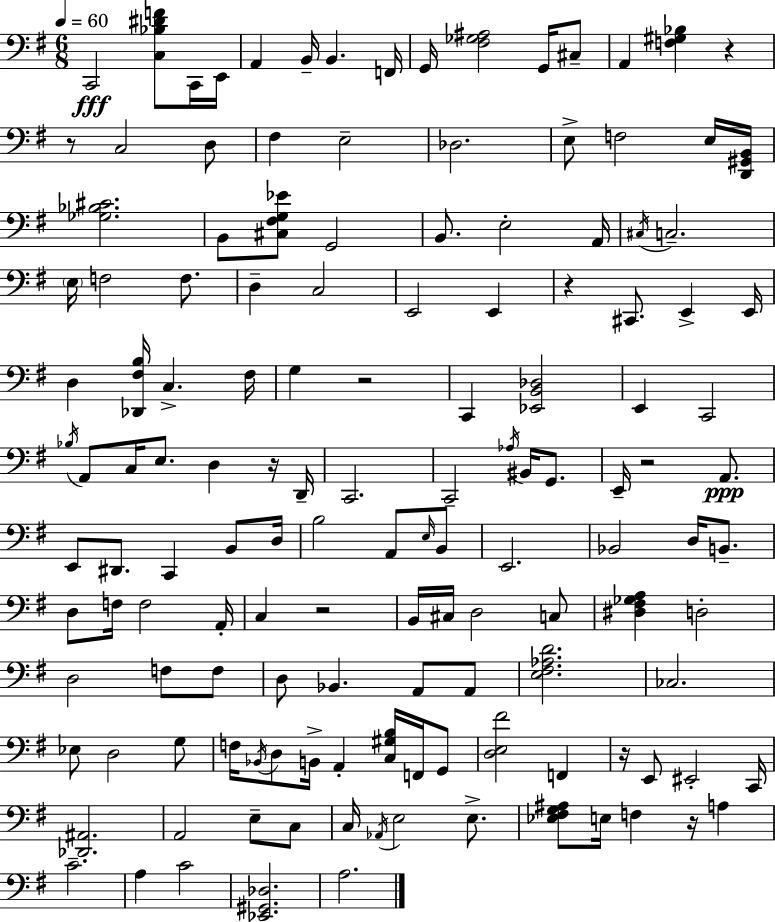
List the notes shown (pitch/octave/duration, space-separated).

C2/h [C3,Bb3,D#4,F4]/e C2/s E2/s A2/q B2/s B2/q. F2/s G2/s [F#3,Gb3,A#3]/h G2/s C#3/e A2/q [F3,G#3,Bb3]/q R/q R/e C3/h D3/e F#3/q E3/h Db3/h. E3/e F3/h E3/s [D2,G#2,B2]/s [Gb3,Bb3,C#4]/h. B2/e [C#3,F#3,G3,Eb4]/e G2/h B2/e. E3/h A2/s {C#3/s} C3/h. E3/s F3/h F3/e. D3/q C3/h E2/h E2/q R/q C#2/e. E2/q E2/s D3/q [Db2,F#3,B3]/s C3/q. F#3/s G3/q R/h C2/q [Eb2,B2,Db3]/h E2/q C2/h {Bb3/s} A2/e C3/s E3/e. D3/q R/s D2/s C2/h. C2/h {Ab3/s} B#2/s G2/e. E2/s R/h A2/e. E2/e D#2/e. C2/q B2/e D3/s B3/h A2/e {E3/s} B2/e E2/h. Bb2/h D3/s B2/e. D3/e F3/s F3/h A2/s C3/q R/h B2/s C#3/s D3/h C3/e [D#3,F#3,Gb3,A3]/q D3/h D3/h F3/e F3/e D3/e Bb2/q. A2/e A2/e [E3,F#3,Ab3,D4]/h. Cb3/h. Eb3/e D3/h G3/e F3/s {Bb2/s} D3/e B2/s A2/q [C3,G#3,B3]/s F2/s G2/e [D3,E3,F#4]/h F2/q R/s E2/e E#2/h C2/s [Db2,A#2]/h. A2/h E3/e C3/e C3/s {Ab2/s} E3/h E3/e. [Eb3,F#3,G3,A#3]/e E3/s F3/q R/s A3/q C4/h. A3/q C4/h [Eb2,G#2,Db3]/h. A3/h.